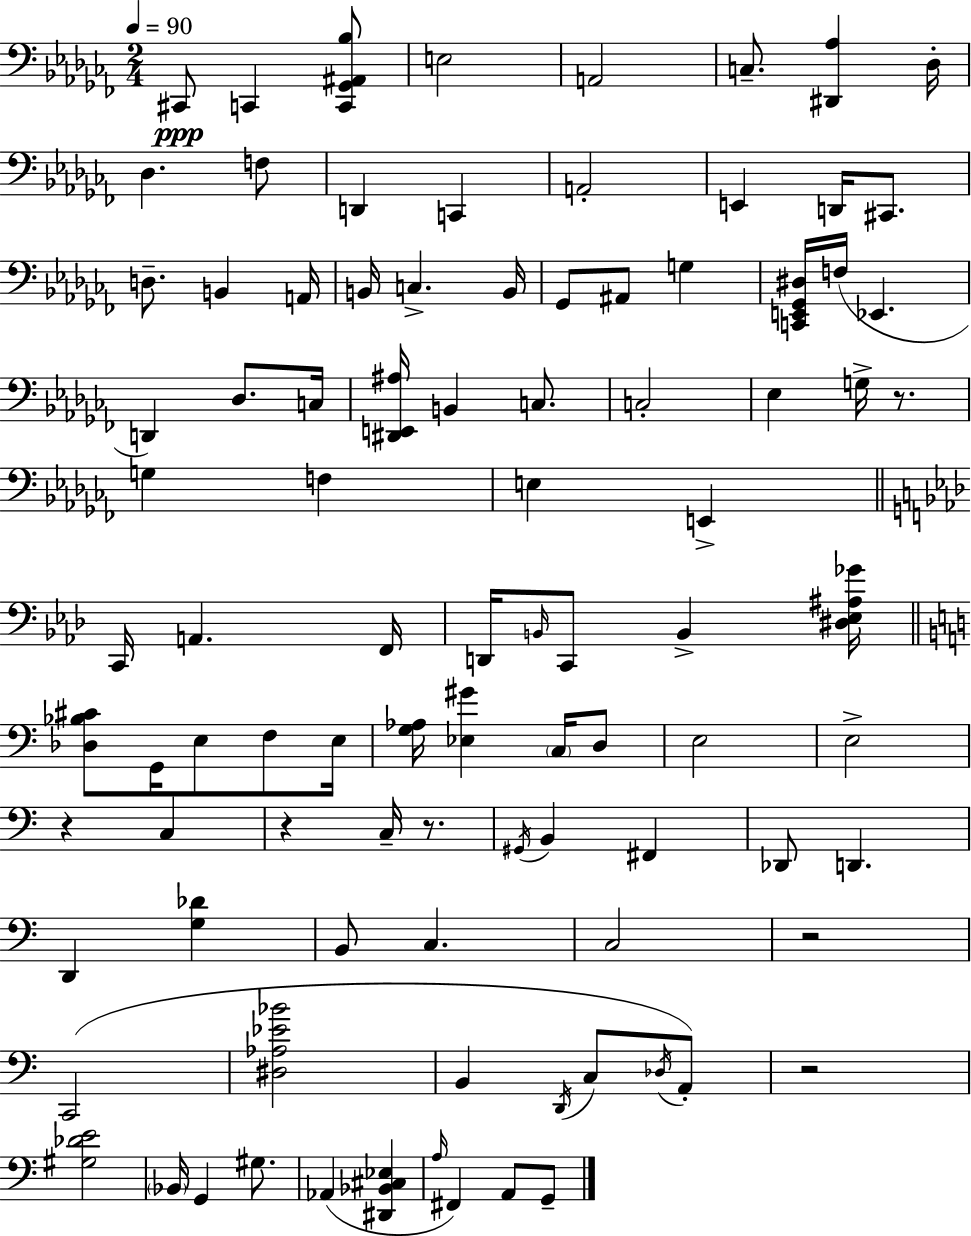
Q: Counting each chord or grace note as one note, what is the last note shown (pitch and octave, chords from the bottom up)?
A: G2